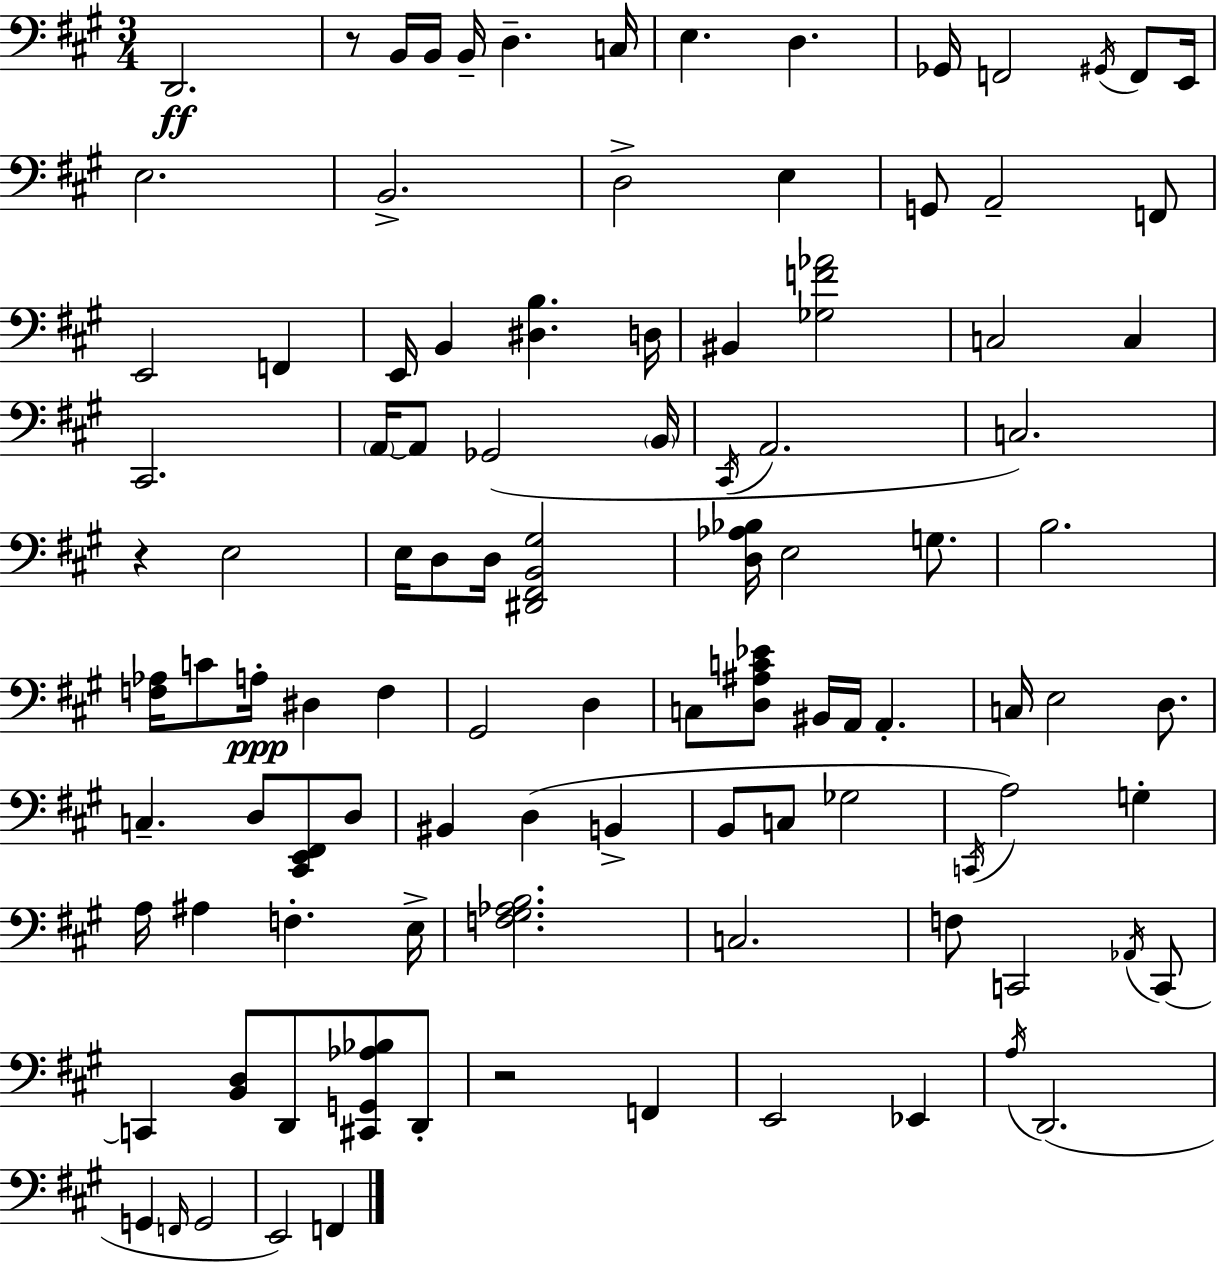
X:1
T:
M:3/4
L:1/8
K:A clef=bass
!ff!D,,6 | z B,,/2 B,,/2 !tenuto!B,,/2 !tenuto!D,3 =C,/2 | E,3 D,3 | _G,,/2 =F,,4 {/^G,,/2} =F,, E,,/2 |
E,6 | !accent!B,,6 | !accent!D,4 E,2 | =G,, !tenuto!A,,4 =F,, |
E,,4 =F,,2 | E,,/2 B,,2 [^D,B,]3 =D,/2 | ^B,,2 [_G,=F_A]4 | =C,4 =C,2 |
C,,6 | A,,/2- A,, (_G,,4 B,,/2 | {/C,,/2} A,,6 | =C,6) |
z2 E,4 | E,/2 D, D,/2 [^D,,F,,B,,G,]4 | [D,_A,_B,]/2 E,4 =G,3/2 | B,6 |
[=F,_A,]/2 =C !ppp!.=A,/2 ^D,2 =F,2 | G,,4 D,2 | =C, [D,^A,=C_E] ^B,,/2 =A,,/2 .=A,,3 | =C,/2 E,4 D,3/2 |
!tenuto!=C,3 D, [^C,,E,,F,,] D, | ^B,,2 (D,2 !accent!=B,,2 | B,, =C, _G,4 | {/=C,,/2} A,4) .=G,2 |
A,/2 ^A,2 .=F,3 !accent!E,/2 | [=F,G,_A,B,]6 | =C,6 | =F, =C,,4 {/_A,,/2} =C,,- |
=C,,2 [B,,D,] D,, [^C,,=G,,_A,_B,] .D,, | z4 =F,,2 | E,,4 _E,,2 | {/A,/2} (D,,6 |
=G,,2 {=F,,/2} =G,,4 | E,,4) =F,,2 |]